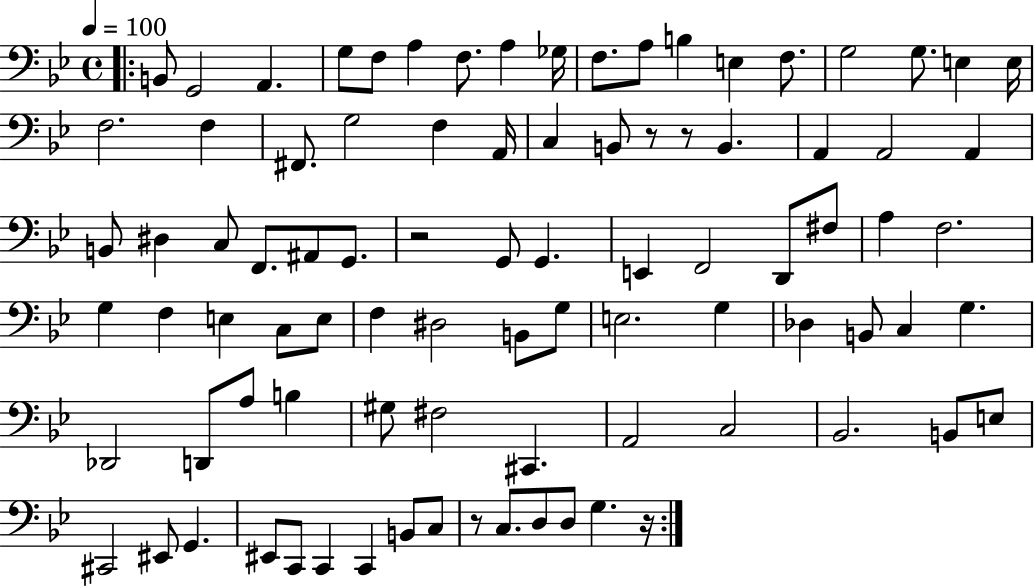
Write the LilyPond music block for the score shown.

{
  \clef bass
  \time 4/4
  \defaultTimeSignature
  \key bes \major
  \tempo 4 = 100
  \repeat volta 2 { \bar ".|:" b,8 g,2 a,4. | g8 f8 a4 f8. a4 ges16 | f8. a8 b4 e4 f8. | g2 g8. e4 e16 | \break f2. f4 | fis,8. g2 f4 a,16 | c4 b,8 r8 r8 b,4. | a,4 a,2 a,4 | \break b,8 dis4 c8 f,8. ais,8 g,8. | r2 g,8 g,4. | e,4 f,2 d,8 fis8 | a4 f2. | \break g4 f4 e4 c8 e8 | f4 dis2 b,8 g8 | e2. g4 | des4 b,8 c4 g4. | \break des,2 d,8 a8 b4 | gis8 fis2 cis,4. | a,2 c2 | bes,2. b,8 e8 | \break cis,2 eis,8 g,4. | eis,8 c,8 c,4 c,4 b,8 c8 | r8 c8. d8 d8 g4. r16 | }
}